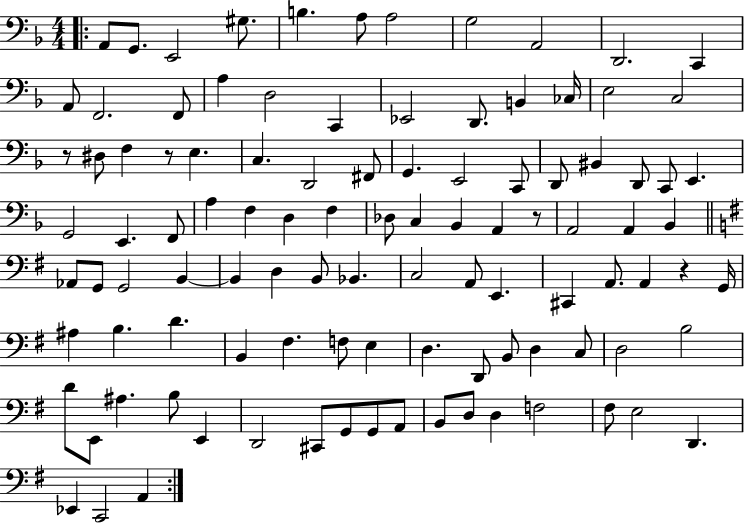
{
  \clef bass
  \numericTimeSignature
  \time 4/4
  \key f \major
  \repeat volta 2 { \bar ".|:" a,8 g,8. e,2 gis8. | b4. a8 a2 | g2 a,2 | d,2. c,4 | \break a,8 f,2. f,8 | a4 d2 c,4 | ees,2 d,8. b,4 ces16 | e2 c2 | \break r8 dis8 f4 r8 e4. | c4. d,2 fis,8 | g,4. e,2 c,8 | d,8 bis,4 d,8 c,8 e,4. | \break g,2 e,4. f,8 | a4 f4 d4 f4 | des8 c4 bes,4 a,4 r8 | a,2 a,4 bes,4 | \break \bar "||" \break \key e \minor aes,8 g,8 g,2 b,4~ | b,4 d4 b,8 bes,4. | c2 a,8 e,4. | cis,4 a,8. a,4 r4 g,16 | \break ais4 b4. d'4. | b,4 fis4. f8 e4 | d4. d,8 b,8 d4 c8 | d2 b2 | \break d'8 e,8 ais4. b8 e,4 | d,2 cis,8 g,8 g,8 a,8 | b,8 d8 d4 f2 | fis8 e2 d,4. | \break ees,4 c,2 a,4 | }
}